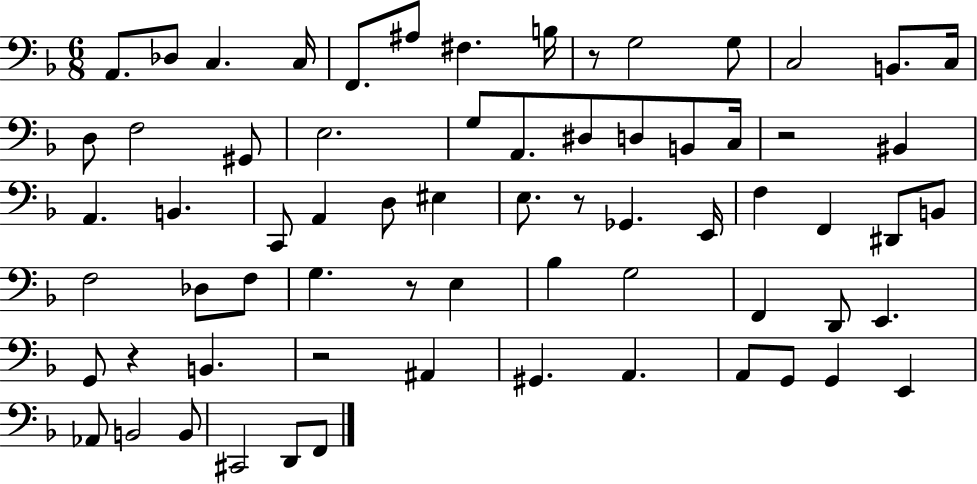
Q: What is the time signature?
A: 6/8